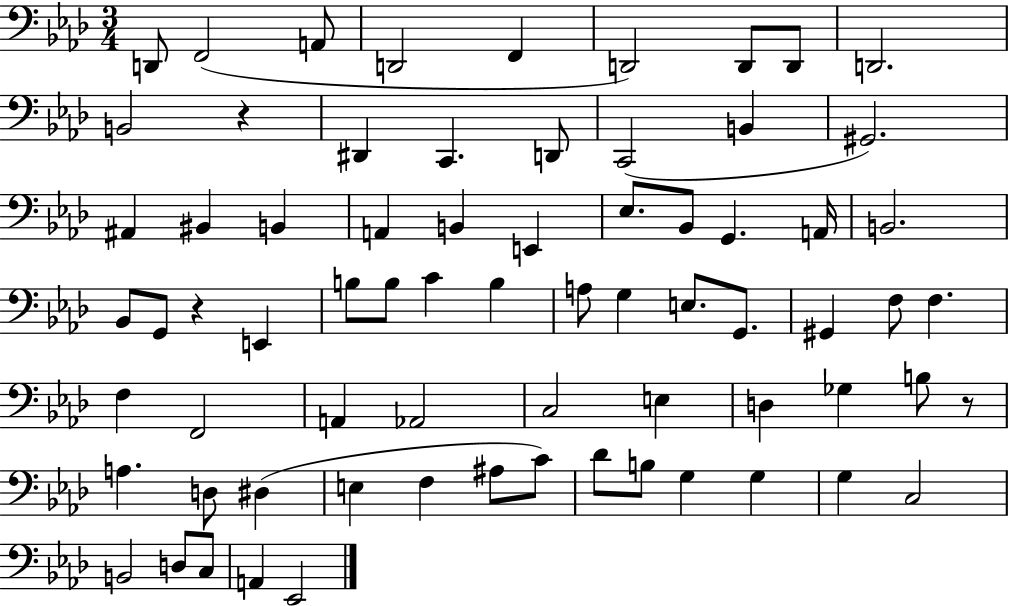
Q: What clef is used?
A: bass